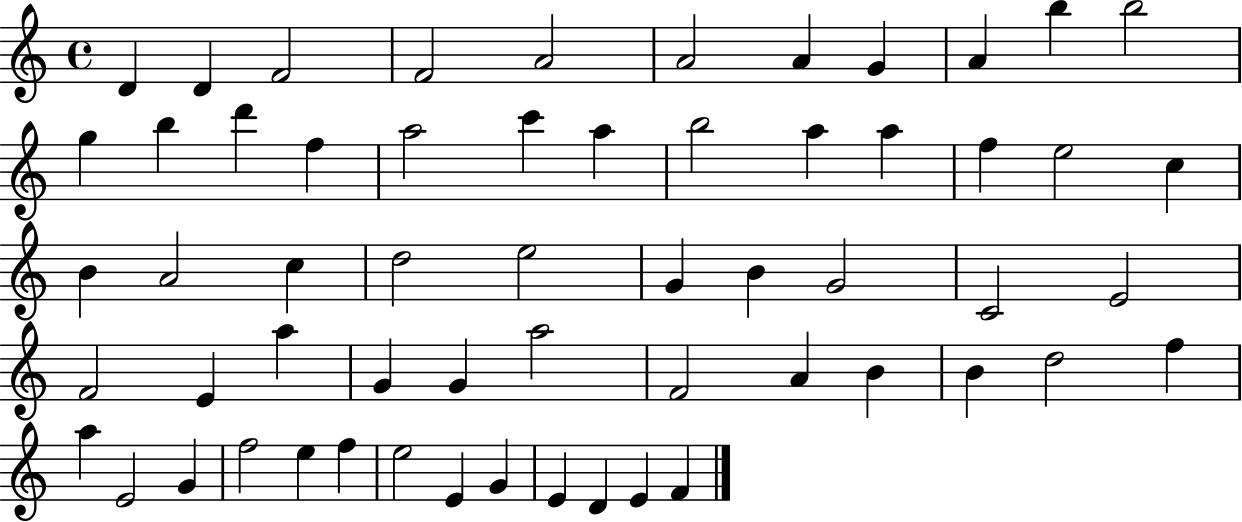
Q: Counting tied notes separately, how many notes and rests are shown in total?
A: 59